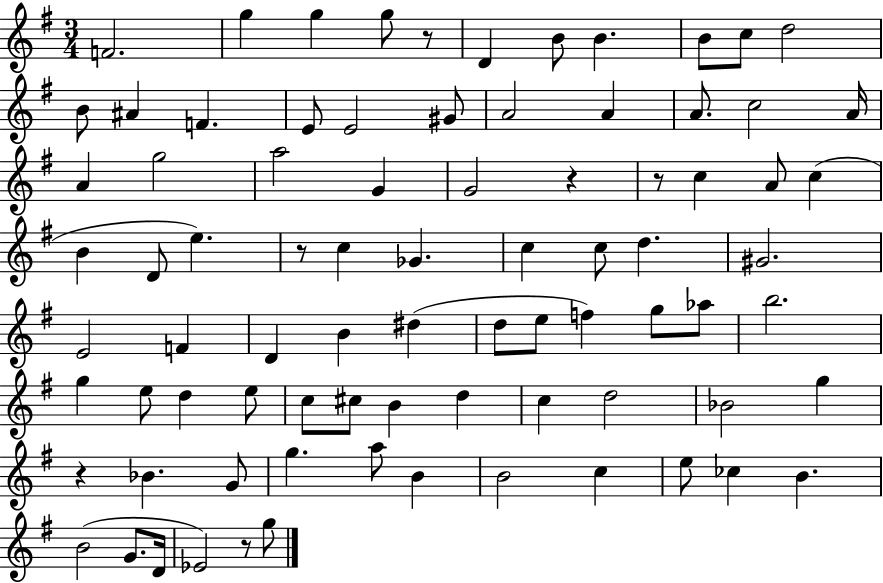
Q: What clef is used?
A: treble